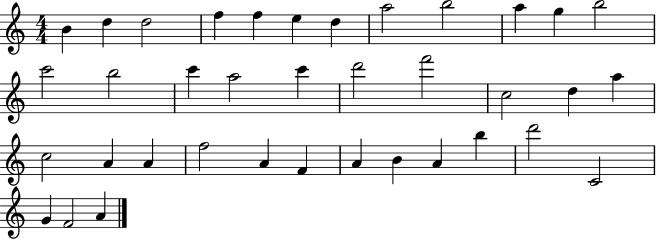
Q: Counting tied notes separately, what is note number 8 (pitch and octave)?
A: A5